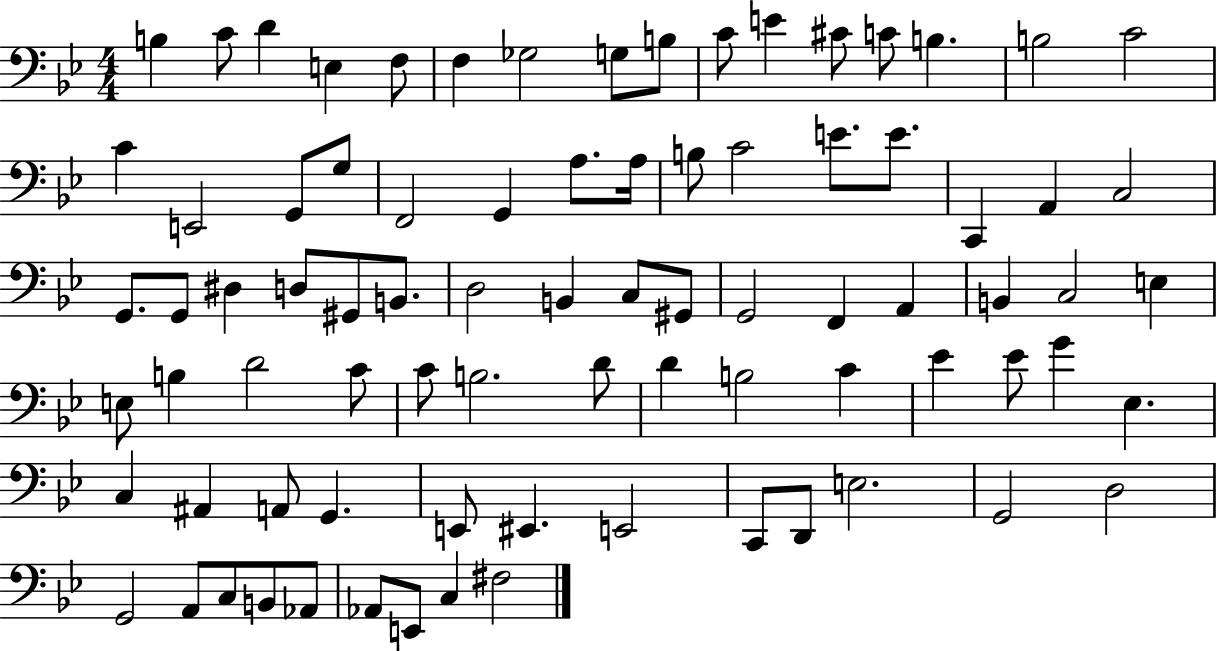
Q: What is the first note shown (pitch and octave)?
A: B3